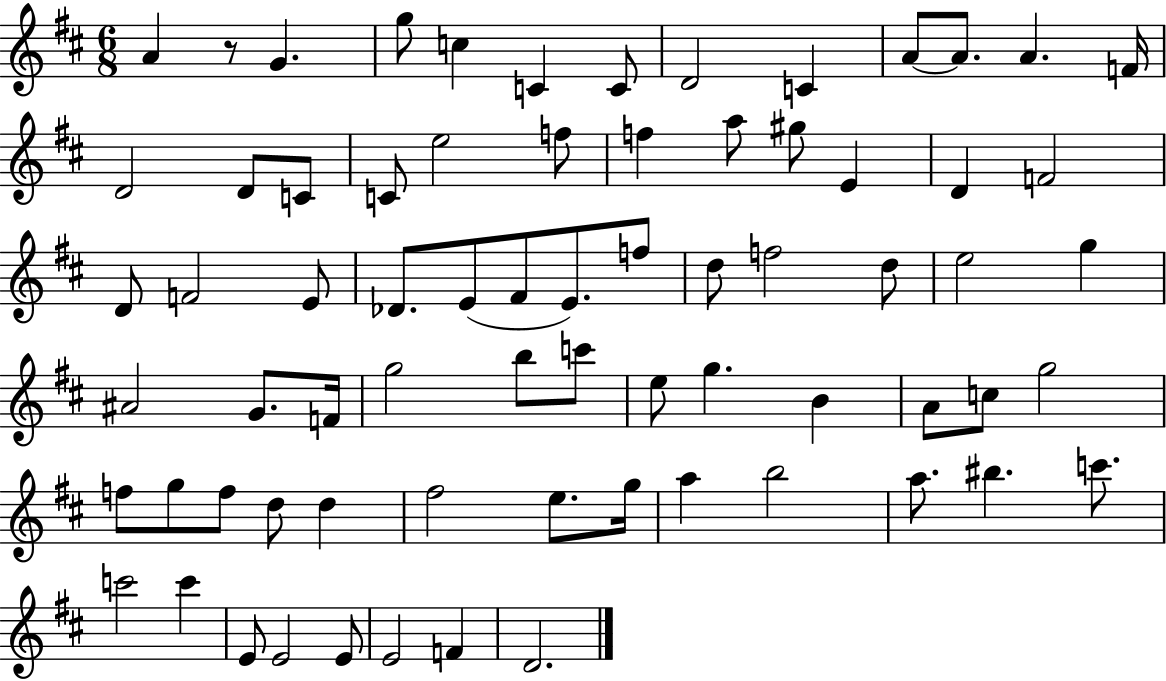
{
  \clef treble
  \numericTimeSignature
  \time 6/8
  \key d \major
  a'4 r8 g'4. | g''8 c''4 c'4 c'8 | d'2 c'4 | a'8~ a'8. a'4. f'16 | \break d'2 d'8 c'8 | c'8 e''2 f''8 | f''4 a''8 gis''8 e'4 | d'4 f'2 | \break d'8 f'2 e'8 | des'8. e'8( fis'8 e'8.) f''8 | d''8 f''2 d''8 | e''2 g''4 | \break ais'2 g'8. f'16 | g''2 b''8 c'''8 | e''8 g''4. b'4 | a'8 c''8 g''2 | \break f''8 g''8 f''8 d''8 d''4 | fis''2 e''8. g''16 | a''4 b''2 | a''8. bis''4. c'''8. | \break c'''2 c'''4 | e'8 e'2 e'8 | e'2 f'4 | d'2. | \break \bar "|."
}